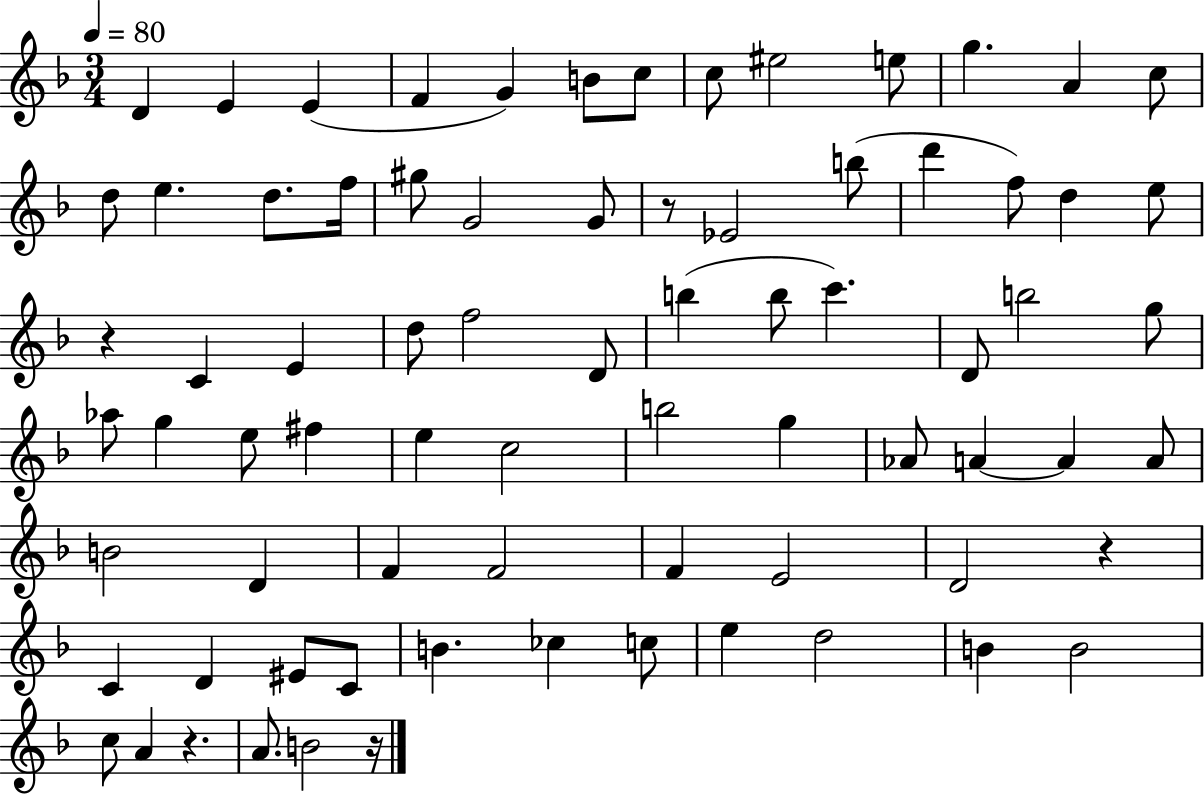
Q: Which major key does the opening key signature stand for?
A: F major